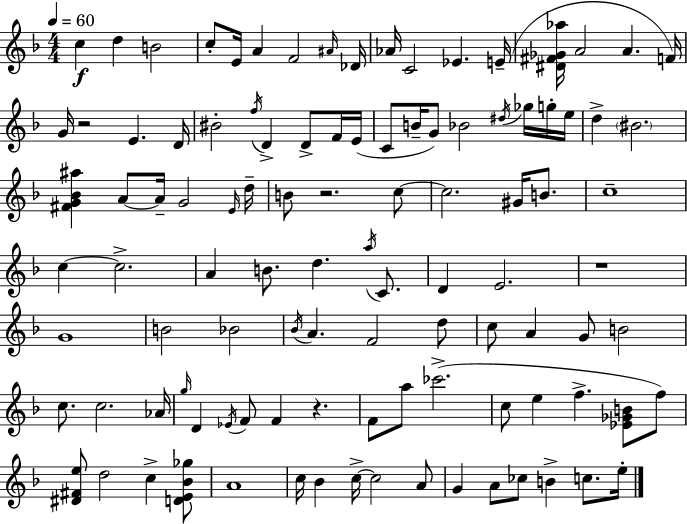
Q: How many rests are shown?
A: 4